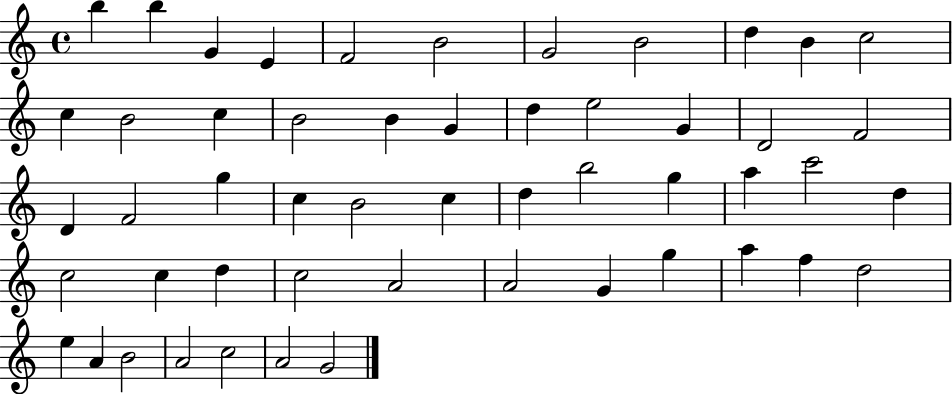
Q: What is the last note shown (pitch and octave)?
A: G4